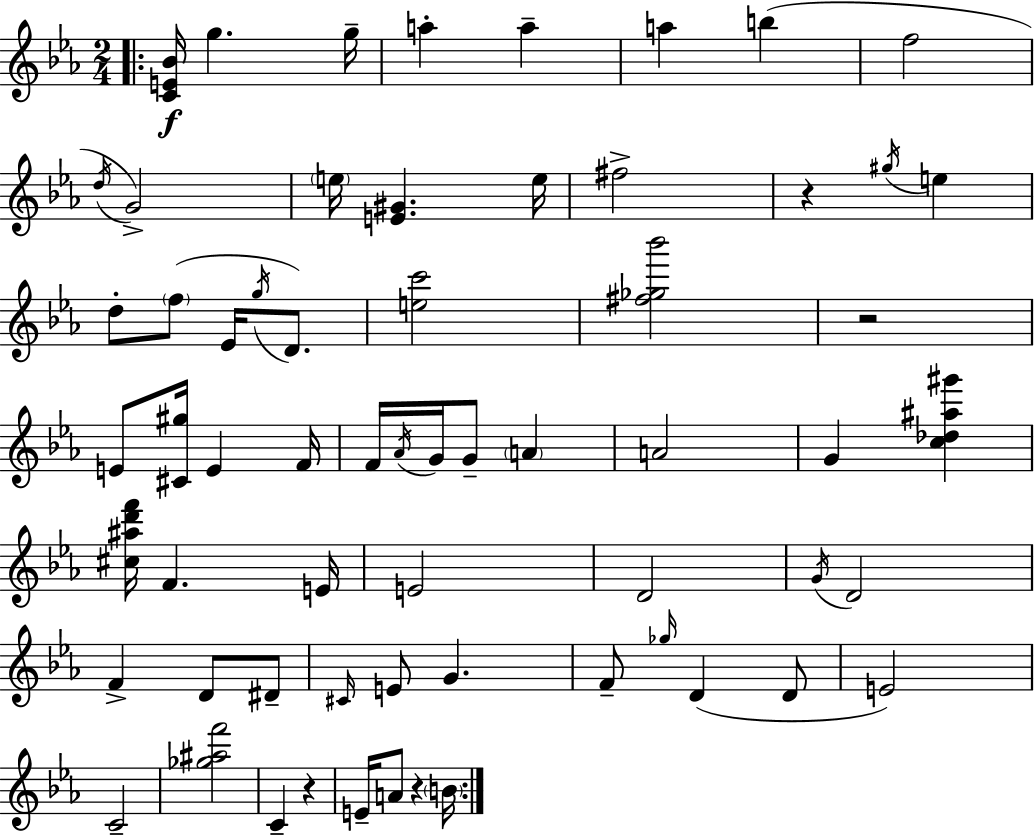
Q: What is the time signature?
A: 2/4